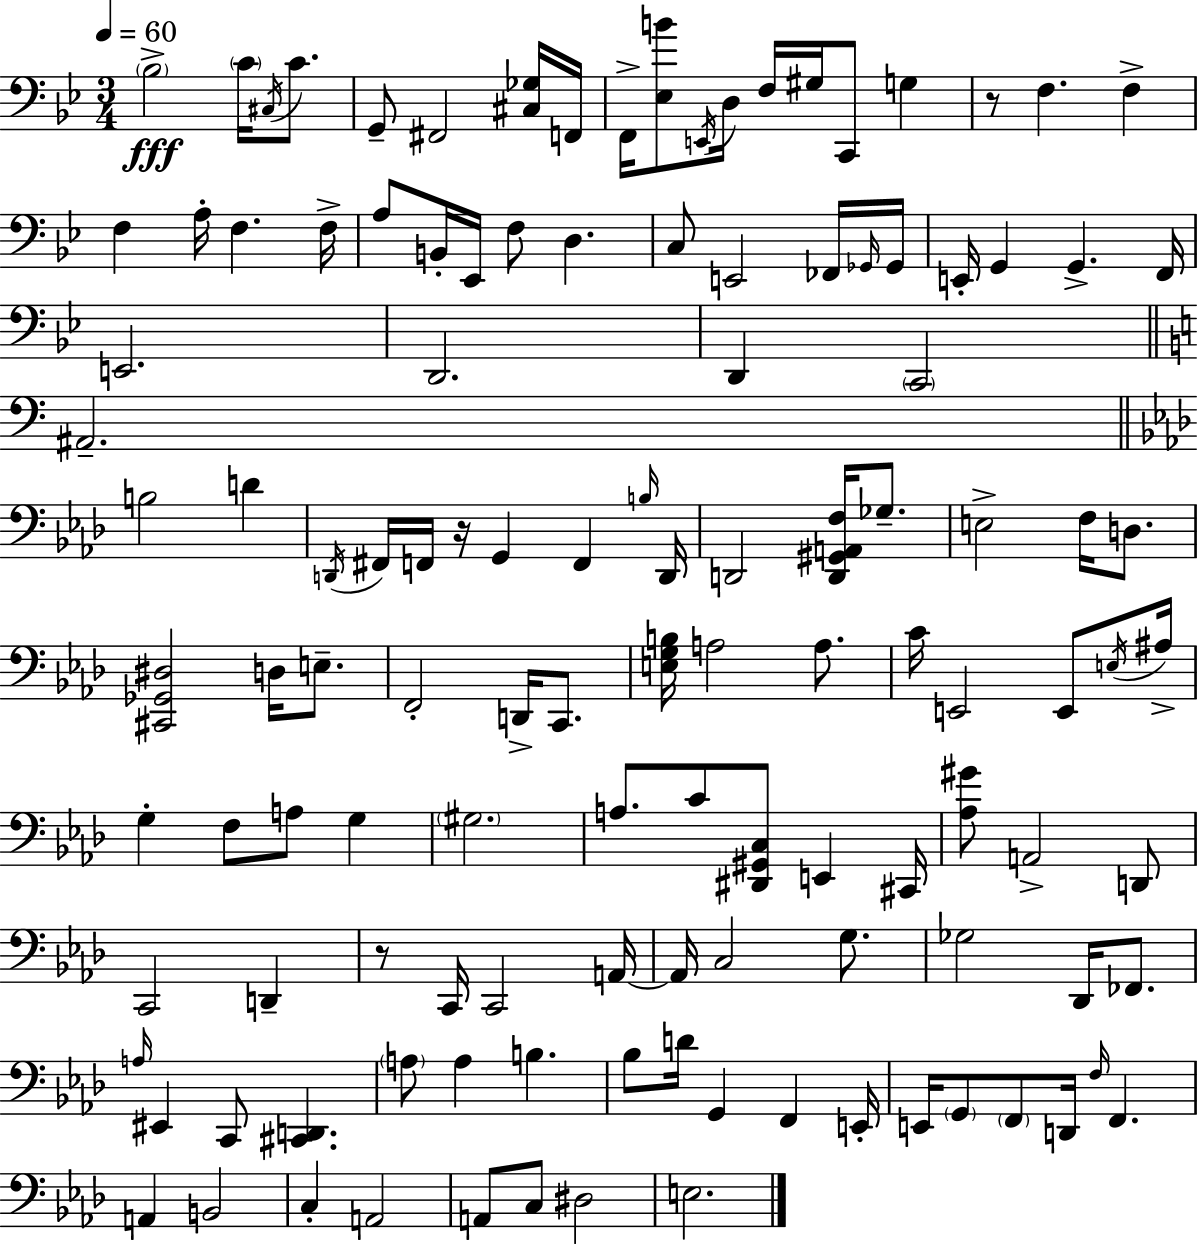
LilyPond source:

{
  \clef bass
  \numericTimeSignature
  \time 3/4
  \key g \minor
  \tempo 4 = 60
  \parenthesize bes2->\fff \parenthesize c'16 \acciaccatura { cis16 } c'8. | g,8-- fis,2 <cis ges>16 f,16 | f,16-> <ees b'>8 \acciaccatura { e,16 } d16 f16 gis16 c,8 g4 | r8 f4. f4-> | \break f4 a16-. f4. f16-> | a8 b,16-. ees,16 f8 d4. | c8 e,2 fes,16 \grace { ges,16 } ges,16 | e,16-. g,4 g,4.-> f,16 | \break e,2. | d,2. | d,4 \parenthesize c,2 | \bar "||" \break \key c \major ais,2.-- | \bar "||" \break \key f \minor b2 d'4 | \acciaccatura { d,16 } fis,16 f,16 r16 g,4 f,4 \grace { b16 } d,16 | d,2 <d, gis, a, f>16 ges8.-- | e2-> f16 d8. | \break <cis, ges, dis>2 d16 e8.-- | f,2-. d,16-> c,8. | <e g b>16 a2 a8. | c'16 e,2 e,8 \acciaccatura { e16 } ais16-> | \break g4-. f8 a8 g4 | \parenthesize gis2. | a8. c'8 <dis, gis, c>8 e,4 cis,16 | <aes gis'>8 a,2-> d,8 | \break c,2 d,4-- | r8 c,16 c,2 a,16~ | a,16 c2 g8. | ges2 des,16 fes,8. | \break \grace { a16 } eis,4 c,8 <cis, d,>4. | \parenthesize a8 a4 b4. | bes8 d'16 g,4 f,4 e,16-. | e,16 \parenthesize g,8 \parenthesize f,8 d,16 \grace { f16 } f,4. | \break a,4 b,2 | c4-. a,2 | a,8 c8 dis2 | e2. | \break \bar "|."
}